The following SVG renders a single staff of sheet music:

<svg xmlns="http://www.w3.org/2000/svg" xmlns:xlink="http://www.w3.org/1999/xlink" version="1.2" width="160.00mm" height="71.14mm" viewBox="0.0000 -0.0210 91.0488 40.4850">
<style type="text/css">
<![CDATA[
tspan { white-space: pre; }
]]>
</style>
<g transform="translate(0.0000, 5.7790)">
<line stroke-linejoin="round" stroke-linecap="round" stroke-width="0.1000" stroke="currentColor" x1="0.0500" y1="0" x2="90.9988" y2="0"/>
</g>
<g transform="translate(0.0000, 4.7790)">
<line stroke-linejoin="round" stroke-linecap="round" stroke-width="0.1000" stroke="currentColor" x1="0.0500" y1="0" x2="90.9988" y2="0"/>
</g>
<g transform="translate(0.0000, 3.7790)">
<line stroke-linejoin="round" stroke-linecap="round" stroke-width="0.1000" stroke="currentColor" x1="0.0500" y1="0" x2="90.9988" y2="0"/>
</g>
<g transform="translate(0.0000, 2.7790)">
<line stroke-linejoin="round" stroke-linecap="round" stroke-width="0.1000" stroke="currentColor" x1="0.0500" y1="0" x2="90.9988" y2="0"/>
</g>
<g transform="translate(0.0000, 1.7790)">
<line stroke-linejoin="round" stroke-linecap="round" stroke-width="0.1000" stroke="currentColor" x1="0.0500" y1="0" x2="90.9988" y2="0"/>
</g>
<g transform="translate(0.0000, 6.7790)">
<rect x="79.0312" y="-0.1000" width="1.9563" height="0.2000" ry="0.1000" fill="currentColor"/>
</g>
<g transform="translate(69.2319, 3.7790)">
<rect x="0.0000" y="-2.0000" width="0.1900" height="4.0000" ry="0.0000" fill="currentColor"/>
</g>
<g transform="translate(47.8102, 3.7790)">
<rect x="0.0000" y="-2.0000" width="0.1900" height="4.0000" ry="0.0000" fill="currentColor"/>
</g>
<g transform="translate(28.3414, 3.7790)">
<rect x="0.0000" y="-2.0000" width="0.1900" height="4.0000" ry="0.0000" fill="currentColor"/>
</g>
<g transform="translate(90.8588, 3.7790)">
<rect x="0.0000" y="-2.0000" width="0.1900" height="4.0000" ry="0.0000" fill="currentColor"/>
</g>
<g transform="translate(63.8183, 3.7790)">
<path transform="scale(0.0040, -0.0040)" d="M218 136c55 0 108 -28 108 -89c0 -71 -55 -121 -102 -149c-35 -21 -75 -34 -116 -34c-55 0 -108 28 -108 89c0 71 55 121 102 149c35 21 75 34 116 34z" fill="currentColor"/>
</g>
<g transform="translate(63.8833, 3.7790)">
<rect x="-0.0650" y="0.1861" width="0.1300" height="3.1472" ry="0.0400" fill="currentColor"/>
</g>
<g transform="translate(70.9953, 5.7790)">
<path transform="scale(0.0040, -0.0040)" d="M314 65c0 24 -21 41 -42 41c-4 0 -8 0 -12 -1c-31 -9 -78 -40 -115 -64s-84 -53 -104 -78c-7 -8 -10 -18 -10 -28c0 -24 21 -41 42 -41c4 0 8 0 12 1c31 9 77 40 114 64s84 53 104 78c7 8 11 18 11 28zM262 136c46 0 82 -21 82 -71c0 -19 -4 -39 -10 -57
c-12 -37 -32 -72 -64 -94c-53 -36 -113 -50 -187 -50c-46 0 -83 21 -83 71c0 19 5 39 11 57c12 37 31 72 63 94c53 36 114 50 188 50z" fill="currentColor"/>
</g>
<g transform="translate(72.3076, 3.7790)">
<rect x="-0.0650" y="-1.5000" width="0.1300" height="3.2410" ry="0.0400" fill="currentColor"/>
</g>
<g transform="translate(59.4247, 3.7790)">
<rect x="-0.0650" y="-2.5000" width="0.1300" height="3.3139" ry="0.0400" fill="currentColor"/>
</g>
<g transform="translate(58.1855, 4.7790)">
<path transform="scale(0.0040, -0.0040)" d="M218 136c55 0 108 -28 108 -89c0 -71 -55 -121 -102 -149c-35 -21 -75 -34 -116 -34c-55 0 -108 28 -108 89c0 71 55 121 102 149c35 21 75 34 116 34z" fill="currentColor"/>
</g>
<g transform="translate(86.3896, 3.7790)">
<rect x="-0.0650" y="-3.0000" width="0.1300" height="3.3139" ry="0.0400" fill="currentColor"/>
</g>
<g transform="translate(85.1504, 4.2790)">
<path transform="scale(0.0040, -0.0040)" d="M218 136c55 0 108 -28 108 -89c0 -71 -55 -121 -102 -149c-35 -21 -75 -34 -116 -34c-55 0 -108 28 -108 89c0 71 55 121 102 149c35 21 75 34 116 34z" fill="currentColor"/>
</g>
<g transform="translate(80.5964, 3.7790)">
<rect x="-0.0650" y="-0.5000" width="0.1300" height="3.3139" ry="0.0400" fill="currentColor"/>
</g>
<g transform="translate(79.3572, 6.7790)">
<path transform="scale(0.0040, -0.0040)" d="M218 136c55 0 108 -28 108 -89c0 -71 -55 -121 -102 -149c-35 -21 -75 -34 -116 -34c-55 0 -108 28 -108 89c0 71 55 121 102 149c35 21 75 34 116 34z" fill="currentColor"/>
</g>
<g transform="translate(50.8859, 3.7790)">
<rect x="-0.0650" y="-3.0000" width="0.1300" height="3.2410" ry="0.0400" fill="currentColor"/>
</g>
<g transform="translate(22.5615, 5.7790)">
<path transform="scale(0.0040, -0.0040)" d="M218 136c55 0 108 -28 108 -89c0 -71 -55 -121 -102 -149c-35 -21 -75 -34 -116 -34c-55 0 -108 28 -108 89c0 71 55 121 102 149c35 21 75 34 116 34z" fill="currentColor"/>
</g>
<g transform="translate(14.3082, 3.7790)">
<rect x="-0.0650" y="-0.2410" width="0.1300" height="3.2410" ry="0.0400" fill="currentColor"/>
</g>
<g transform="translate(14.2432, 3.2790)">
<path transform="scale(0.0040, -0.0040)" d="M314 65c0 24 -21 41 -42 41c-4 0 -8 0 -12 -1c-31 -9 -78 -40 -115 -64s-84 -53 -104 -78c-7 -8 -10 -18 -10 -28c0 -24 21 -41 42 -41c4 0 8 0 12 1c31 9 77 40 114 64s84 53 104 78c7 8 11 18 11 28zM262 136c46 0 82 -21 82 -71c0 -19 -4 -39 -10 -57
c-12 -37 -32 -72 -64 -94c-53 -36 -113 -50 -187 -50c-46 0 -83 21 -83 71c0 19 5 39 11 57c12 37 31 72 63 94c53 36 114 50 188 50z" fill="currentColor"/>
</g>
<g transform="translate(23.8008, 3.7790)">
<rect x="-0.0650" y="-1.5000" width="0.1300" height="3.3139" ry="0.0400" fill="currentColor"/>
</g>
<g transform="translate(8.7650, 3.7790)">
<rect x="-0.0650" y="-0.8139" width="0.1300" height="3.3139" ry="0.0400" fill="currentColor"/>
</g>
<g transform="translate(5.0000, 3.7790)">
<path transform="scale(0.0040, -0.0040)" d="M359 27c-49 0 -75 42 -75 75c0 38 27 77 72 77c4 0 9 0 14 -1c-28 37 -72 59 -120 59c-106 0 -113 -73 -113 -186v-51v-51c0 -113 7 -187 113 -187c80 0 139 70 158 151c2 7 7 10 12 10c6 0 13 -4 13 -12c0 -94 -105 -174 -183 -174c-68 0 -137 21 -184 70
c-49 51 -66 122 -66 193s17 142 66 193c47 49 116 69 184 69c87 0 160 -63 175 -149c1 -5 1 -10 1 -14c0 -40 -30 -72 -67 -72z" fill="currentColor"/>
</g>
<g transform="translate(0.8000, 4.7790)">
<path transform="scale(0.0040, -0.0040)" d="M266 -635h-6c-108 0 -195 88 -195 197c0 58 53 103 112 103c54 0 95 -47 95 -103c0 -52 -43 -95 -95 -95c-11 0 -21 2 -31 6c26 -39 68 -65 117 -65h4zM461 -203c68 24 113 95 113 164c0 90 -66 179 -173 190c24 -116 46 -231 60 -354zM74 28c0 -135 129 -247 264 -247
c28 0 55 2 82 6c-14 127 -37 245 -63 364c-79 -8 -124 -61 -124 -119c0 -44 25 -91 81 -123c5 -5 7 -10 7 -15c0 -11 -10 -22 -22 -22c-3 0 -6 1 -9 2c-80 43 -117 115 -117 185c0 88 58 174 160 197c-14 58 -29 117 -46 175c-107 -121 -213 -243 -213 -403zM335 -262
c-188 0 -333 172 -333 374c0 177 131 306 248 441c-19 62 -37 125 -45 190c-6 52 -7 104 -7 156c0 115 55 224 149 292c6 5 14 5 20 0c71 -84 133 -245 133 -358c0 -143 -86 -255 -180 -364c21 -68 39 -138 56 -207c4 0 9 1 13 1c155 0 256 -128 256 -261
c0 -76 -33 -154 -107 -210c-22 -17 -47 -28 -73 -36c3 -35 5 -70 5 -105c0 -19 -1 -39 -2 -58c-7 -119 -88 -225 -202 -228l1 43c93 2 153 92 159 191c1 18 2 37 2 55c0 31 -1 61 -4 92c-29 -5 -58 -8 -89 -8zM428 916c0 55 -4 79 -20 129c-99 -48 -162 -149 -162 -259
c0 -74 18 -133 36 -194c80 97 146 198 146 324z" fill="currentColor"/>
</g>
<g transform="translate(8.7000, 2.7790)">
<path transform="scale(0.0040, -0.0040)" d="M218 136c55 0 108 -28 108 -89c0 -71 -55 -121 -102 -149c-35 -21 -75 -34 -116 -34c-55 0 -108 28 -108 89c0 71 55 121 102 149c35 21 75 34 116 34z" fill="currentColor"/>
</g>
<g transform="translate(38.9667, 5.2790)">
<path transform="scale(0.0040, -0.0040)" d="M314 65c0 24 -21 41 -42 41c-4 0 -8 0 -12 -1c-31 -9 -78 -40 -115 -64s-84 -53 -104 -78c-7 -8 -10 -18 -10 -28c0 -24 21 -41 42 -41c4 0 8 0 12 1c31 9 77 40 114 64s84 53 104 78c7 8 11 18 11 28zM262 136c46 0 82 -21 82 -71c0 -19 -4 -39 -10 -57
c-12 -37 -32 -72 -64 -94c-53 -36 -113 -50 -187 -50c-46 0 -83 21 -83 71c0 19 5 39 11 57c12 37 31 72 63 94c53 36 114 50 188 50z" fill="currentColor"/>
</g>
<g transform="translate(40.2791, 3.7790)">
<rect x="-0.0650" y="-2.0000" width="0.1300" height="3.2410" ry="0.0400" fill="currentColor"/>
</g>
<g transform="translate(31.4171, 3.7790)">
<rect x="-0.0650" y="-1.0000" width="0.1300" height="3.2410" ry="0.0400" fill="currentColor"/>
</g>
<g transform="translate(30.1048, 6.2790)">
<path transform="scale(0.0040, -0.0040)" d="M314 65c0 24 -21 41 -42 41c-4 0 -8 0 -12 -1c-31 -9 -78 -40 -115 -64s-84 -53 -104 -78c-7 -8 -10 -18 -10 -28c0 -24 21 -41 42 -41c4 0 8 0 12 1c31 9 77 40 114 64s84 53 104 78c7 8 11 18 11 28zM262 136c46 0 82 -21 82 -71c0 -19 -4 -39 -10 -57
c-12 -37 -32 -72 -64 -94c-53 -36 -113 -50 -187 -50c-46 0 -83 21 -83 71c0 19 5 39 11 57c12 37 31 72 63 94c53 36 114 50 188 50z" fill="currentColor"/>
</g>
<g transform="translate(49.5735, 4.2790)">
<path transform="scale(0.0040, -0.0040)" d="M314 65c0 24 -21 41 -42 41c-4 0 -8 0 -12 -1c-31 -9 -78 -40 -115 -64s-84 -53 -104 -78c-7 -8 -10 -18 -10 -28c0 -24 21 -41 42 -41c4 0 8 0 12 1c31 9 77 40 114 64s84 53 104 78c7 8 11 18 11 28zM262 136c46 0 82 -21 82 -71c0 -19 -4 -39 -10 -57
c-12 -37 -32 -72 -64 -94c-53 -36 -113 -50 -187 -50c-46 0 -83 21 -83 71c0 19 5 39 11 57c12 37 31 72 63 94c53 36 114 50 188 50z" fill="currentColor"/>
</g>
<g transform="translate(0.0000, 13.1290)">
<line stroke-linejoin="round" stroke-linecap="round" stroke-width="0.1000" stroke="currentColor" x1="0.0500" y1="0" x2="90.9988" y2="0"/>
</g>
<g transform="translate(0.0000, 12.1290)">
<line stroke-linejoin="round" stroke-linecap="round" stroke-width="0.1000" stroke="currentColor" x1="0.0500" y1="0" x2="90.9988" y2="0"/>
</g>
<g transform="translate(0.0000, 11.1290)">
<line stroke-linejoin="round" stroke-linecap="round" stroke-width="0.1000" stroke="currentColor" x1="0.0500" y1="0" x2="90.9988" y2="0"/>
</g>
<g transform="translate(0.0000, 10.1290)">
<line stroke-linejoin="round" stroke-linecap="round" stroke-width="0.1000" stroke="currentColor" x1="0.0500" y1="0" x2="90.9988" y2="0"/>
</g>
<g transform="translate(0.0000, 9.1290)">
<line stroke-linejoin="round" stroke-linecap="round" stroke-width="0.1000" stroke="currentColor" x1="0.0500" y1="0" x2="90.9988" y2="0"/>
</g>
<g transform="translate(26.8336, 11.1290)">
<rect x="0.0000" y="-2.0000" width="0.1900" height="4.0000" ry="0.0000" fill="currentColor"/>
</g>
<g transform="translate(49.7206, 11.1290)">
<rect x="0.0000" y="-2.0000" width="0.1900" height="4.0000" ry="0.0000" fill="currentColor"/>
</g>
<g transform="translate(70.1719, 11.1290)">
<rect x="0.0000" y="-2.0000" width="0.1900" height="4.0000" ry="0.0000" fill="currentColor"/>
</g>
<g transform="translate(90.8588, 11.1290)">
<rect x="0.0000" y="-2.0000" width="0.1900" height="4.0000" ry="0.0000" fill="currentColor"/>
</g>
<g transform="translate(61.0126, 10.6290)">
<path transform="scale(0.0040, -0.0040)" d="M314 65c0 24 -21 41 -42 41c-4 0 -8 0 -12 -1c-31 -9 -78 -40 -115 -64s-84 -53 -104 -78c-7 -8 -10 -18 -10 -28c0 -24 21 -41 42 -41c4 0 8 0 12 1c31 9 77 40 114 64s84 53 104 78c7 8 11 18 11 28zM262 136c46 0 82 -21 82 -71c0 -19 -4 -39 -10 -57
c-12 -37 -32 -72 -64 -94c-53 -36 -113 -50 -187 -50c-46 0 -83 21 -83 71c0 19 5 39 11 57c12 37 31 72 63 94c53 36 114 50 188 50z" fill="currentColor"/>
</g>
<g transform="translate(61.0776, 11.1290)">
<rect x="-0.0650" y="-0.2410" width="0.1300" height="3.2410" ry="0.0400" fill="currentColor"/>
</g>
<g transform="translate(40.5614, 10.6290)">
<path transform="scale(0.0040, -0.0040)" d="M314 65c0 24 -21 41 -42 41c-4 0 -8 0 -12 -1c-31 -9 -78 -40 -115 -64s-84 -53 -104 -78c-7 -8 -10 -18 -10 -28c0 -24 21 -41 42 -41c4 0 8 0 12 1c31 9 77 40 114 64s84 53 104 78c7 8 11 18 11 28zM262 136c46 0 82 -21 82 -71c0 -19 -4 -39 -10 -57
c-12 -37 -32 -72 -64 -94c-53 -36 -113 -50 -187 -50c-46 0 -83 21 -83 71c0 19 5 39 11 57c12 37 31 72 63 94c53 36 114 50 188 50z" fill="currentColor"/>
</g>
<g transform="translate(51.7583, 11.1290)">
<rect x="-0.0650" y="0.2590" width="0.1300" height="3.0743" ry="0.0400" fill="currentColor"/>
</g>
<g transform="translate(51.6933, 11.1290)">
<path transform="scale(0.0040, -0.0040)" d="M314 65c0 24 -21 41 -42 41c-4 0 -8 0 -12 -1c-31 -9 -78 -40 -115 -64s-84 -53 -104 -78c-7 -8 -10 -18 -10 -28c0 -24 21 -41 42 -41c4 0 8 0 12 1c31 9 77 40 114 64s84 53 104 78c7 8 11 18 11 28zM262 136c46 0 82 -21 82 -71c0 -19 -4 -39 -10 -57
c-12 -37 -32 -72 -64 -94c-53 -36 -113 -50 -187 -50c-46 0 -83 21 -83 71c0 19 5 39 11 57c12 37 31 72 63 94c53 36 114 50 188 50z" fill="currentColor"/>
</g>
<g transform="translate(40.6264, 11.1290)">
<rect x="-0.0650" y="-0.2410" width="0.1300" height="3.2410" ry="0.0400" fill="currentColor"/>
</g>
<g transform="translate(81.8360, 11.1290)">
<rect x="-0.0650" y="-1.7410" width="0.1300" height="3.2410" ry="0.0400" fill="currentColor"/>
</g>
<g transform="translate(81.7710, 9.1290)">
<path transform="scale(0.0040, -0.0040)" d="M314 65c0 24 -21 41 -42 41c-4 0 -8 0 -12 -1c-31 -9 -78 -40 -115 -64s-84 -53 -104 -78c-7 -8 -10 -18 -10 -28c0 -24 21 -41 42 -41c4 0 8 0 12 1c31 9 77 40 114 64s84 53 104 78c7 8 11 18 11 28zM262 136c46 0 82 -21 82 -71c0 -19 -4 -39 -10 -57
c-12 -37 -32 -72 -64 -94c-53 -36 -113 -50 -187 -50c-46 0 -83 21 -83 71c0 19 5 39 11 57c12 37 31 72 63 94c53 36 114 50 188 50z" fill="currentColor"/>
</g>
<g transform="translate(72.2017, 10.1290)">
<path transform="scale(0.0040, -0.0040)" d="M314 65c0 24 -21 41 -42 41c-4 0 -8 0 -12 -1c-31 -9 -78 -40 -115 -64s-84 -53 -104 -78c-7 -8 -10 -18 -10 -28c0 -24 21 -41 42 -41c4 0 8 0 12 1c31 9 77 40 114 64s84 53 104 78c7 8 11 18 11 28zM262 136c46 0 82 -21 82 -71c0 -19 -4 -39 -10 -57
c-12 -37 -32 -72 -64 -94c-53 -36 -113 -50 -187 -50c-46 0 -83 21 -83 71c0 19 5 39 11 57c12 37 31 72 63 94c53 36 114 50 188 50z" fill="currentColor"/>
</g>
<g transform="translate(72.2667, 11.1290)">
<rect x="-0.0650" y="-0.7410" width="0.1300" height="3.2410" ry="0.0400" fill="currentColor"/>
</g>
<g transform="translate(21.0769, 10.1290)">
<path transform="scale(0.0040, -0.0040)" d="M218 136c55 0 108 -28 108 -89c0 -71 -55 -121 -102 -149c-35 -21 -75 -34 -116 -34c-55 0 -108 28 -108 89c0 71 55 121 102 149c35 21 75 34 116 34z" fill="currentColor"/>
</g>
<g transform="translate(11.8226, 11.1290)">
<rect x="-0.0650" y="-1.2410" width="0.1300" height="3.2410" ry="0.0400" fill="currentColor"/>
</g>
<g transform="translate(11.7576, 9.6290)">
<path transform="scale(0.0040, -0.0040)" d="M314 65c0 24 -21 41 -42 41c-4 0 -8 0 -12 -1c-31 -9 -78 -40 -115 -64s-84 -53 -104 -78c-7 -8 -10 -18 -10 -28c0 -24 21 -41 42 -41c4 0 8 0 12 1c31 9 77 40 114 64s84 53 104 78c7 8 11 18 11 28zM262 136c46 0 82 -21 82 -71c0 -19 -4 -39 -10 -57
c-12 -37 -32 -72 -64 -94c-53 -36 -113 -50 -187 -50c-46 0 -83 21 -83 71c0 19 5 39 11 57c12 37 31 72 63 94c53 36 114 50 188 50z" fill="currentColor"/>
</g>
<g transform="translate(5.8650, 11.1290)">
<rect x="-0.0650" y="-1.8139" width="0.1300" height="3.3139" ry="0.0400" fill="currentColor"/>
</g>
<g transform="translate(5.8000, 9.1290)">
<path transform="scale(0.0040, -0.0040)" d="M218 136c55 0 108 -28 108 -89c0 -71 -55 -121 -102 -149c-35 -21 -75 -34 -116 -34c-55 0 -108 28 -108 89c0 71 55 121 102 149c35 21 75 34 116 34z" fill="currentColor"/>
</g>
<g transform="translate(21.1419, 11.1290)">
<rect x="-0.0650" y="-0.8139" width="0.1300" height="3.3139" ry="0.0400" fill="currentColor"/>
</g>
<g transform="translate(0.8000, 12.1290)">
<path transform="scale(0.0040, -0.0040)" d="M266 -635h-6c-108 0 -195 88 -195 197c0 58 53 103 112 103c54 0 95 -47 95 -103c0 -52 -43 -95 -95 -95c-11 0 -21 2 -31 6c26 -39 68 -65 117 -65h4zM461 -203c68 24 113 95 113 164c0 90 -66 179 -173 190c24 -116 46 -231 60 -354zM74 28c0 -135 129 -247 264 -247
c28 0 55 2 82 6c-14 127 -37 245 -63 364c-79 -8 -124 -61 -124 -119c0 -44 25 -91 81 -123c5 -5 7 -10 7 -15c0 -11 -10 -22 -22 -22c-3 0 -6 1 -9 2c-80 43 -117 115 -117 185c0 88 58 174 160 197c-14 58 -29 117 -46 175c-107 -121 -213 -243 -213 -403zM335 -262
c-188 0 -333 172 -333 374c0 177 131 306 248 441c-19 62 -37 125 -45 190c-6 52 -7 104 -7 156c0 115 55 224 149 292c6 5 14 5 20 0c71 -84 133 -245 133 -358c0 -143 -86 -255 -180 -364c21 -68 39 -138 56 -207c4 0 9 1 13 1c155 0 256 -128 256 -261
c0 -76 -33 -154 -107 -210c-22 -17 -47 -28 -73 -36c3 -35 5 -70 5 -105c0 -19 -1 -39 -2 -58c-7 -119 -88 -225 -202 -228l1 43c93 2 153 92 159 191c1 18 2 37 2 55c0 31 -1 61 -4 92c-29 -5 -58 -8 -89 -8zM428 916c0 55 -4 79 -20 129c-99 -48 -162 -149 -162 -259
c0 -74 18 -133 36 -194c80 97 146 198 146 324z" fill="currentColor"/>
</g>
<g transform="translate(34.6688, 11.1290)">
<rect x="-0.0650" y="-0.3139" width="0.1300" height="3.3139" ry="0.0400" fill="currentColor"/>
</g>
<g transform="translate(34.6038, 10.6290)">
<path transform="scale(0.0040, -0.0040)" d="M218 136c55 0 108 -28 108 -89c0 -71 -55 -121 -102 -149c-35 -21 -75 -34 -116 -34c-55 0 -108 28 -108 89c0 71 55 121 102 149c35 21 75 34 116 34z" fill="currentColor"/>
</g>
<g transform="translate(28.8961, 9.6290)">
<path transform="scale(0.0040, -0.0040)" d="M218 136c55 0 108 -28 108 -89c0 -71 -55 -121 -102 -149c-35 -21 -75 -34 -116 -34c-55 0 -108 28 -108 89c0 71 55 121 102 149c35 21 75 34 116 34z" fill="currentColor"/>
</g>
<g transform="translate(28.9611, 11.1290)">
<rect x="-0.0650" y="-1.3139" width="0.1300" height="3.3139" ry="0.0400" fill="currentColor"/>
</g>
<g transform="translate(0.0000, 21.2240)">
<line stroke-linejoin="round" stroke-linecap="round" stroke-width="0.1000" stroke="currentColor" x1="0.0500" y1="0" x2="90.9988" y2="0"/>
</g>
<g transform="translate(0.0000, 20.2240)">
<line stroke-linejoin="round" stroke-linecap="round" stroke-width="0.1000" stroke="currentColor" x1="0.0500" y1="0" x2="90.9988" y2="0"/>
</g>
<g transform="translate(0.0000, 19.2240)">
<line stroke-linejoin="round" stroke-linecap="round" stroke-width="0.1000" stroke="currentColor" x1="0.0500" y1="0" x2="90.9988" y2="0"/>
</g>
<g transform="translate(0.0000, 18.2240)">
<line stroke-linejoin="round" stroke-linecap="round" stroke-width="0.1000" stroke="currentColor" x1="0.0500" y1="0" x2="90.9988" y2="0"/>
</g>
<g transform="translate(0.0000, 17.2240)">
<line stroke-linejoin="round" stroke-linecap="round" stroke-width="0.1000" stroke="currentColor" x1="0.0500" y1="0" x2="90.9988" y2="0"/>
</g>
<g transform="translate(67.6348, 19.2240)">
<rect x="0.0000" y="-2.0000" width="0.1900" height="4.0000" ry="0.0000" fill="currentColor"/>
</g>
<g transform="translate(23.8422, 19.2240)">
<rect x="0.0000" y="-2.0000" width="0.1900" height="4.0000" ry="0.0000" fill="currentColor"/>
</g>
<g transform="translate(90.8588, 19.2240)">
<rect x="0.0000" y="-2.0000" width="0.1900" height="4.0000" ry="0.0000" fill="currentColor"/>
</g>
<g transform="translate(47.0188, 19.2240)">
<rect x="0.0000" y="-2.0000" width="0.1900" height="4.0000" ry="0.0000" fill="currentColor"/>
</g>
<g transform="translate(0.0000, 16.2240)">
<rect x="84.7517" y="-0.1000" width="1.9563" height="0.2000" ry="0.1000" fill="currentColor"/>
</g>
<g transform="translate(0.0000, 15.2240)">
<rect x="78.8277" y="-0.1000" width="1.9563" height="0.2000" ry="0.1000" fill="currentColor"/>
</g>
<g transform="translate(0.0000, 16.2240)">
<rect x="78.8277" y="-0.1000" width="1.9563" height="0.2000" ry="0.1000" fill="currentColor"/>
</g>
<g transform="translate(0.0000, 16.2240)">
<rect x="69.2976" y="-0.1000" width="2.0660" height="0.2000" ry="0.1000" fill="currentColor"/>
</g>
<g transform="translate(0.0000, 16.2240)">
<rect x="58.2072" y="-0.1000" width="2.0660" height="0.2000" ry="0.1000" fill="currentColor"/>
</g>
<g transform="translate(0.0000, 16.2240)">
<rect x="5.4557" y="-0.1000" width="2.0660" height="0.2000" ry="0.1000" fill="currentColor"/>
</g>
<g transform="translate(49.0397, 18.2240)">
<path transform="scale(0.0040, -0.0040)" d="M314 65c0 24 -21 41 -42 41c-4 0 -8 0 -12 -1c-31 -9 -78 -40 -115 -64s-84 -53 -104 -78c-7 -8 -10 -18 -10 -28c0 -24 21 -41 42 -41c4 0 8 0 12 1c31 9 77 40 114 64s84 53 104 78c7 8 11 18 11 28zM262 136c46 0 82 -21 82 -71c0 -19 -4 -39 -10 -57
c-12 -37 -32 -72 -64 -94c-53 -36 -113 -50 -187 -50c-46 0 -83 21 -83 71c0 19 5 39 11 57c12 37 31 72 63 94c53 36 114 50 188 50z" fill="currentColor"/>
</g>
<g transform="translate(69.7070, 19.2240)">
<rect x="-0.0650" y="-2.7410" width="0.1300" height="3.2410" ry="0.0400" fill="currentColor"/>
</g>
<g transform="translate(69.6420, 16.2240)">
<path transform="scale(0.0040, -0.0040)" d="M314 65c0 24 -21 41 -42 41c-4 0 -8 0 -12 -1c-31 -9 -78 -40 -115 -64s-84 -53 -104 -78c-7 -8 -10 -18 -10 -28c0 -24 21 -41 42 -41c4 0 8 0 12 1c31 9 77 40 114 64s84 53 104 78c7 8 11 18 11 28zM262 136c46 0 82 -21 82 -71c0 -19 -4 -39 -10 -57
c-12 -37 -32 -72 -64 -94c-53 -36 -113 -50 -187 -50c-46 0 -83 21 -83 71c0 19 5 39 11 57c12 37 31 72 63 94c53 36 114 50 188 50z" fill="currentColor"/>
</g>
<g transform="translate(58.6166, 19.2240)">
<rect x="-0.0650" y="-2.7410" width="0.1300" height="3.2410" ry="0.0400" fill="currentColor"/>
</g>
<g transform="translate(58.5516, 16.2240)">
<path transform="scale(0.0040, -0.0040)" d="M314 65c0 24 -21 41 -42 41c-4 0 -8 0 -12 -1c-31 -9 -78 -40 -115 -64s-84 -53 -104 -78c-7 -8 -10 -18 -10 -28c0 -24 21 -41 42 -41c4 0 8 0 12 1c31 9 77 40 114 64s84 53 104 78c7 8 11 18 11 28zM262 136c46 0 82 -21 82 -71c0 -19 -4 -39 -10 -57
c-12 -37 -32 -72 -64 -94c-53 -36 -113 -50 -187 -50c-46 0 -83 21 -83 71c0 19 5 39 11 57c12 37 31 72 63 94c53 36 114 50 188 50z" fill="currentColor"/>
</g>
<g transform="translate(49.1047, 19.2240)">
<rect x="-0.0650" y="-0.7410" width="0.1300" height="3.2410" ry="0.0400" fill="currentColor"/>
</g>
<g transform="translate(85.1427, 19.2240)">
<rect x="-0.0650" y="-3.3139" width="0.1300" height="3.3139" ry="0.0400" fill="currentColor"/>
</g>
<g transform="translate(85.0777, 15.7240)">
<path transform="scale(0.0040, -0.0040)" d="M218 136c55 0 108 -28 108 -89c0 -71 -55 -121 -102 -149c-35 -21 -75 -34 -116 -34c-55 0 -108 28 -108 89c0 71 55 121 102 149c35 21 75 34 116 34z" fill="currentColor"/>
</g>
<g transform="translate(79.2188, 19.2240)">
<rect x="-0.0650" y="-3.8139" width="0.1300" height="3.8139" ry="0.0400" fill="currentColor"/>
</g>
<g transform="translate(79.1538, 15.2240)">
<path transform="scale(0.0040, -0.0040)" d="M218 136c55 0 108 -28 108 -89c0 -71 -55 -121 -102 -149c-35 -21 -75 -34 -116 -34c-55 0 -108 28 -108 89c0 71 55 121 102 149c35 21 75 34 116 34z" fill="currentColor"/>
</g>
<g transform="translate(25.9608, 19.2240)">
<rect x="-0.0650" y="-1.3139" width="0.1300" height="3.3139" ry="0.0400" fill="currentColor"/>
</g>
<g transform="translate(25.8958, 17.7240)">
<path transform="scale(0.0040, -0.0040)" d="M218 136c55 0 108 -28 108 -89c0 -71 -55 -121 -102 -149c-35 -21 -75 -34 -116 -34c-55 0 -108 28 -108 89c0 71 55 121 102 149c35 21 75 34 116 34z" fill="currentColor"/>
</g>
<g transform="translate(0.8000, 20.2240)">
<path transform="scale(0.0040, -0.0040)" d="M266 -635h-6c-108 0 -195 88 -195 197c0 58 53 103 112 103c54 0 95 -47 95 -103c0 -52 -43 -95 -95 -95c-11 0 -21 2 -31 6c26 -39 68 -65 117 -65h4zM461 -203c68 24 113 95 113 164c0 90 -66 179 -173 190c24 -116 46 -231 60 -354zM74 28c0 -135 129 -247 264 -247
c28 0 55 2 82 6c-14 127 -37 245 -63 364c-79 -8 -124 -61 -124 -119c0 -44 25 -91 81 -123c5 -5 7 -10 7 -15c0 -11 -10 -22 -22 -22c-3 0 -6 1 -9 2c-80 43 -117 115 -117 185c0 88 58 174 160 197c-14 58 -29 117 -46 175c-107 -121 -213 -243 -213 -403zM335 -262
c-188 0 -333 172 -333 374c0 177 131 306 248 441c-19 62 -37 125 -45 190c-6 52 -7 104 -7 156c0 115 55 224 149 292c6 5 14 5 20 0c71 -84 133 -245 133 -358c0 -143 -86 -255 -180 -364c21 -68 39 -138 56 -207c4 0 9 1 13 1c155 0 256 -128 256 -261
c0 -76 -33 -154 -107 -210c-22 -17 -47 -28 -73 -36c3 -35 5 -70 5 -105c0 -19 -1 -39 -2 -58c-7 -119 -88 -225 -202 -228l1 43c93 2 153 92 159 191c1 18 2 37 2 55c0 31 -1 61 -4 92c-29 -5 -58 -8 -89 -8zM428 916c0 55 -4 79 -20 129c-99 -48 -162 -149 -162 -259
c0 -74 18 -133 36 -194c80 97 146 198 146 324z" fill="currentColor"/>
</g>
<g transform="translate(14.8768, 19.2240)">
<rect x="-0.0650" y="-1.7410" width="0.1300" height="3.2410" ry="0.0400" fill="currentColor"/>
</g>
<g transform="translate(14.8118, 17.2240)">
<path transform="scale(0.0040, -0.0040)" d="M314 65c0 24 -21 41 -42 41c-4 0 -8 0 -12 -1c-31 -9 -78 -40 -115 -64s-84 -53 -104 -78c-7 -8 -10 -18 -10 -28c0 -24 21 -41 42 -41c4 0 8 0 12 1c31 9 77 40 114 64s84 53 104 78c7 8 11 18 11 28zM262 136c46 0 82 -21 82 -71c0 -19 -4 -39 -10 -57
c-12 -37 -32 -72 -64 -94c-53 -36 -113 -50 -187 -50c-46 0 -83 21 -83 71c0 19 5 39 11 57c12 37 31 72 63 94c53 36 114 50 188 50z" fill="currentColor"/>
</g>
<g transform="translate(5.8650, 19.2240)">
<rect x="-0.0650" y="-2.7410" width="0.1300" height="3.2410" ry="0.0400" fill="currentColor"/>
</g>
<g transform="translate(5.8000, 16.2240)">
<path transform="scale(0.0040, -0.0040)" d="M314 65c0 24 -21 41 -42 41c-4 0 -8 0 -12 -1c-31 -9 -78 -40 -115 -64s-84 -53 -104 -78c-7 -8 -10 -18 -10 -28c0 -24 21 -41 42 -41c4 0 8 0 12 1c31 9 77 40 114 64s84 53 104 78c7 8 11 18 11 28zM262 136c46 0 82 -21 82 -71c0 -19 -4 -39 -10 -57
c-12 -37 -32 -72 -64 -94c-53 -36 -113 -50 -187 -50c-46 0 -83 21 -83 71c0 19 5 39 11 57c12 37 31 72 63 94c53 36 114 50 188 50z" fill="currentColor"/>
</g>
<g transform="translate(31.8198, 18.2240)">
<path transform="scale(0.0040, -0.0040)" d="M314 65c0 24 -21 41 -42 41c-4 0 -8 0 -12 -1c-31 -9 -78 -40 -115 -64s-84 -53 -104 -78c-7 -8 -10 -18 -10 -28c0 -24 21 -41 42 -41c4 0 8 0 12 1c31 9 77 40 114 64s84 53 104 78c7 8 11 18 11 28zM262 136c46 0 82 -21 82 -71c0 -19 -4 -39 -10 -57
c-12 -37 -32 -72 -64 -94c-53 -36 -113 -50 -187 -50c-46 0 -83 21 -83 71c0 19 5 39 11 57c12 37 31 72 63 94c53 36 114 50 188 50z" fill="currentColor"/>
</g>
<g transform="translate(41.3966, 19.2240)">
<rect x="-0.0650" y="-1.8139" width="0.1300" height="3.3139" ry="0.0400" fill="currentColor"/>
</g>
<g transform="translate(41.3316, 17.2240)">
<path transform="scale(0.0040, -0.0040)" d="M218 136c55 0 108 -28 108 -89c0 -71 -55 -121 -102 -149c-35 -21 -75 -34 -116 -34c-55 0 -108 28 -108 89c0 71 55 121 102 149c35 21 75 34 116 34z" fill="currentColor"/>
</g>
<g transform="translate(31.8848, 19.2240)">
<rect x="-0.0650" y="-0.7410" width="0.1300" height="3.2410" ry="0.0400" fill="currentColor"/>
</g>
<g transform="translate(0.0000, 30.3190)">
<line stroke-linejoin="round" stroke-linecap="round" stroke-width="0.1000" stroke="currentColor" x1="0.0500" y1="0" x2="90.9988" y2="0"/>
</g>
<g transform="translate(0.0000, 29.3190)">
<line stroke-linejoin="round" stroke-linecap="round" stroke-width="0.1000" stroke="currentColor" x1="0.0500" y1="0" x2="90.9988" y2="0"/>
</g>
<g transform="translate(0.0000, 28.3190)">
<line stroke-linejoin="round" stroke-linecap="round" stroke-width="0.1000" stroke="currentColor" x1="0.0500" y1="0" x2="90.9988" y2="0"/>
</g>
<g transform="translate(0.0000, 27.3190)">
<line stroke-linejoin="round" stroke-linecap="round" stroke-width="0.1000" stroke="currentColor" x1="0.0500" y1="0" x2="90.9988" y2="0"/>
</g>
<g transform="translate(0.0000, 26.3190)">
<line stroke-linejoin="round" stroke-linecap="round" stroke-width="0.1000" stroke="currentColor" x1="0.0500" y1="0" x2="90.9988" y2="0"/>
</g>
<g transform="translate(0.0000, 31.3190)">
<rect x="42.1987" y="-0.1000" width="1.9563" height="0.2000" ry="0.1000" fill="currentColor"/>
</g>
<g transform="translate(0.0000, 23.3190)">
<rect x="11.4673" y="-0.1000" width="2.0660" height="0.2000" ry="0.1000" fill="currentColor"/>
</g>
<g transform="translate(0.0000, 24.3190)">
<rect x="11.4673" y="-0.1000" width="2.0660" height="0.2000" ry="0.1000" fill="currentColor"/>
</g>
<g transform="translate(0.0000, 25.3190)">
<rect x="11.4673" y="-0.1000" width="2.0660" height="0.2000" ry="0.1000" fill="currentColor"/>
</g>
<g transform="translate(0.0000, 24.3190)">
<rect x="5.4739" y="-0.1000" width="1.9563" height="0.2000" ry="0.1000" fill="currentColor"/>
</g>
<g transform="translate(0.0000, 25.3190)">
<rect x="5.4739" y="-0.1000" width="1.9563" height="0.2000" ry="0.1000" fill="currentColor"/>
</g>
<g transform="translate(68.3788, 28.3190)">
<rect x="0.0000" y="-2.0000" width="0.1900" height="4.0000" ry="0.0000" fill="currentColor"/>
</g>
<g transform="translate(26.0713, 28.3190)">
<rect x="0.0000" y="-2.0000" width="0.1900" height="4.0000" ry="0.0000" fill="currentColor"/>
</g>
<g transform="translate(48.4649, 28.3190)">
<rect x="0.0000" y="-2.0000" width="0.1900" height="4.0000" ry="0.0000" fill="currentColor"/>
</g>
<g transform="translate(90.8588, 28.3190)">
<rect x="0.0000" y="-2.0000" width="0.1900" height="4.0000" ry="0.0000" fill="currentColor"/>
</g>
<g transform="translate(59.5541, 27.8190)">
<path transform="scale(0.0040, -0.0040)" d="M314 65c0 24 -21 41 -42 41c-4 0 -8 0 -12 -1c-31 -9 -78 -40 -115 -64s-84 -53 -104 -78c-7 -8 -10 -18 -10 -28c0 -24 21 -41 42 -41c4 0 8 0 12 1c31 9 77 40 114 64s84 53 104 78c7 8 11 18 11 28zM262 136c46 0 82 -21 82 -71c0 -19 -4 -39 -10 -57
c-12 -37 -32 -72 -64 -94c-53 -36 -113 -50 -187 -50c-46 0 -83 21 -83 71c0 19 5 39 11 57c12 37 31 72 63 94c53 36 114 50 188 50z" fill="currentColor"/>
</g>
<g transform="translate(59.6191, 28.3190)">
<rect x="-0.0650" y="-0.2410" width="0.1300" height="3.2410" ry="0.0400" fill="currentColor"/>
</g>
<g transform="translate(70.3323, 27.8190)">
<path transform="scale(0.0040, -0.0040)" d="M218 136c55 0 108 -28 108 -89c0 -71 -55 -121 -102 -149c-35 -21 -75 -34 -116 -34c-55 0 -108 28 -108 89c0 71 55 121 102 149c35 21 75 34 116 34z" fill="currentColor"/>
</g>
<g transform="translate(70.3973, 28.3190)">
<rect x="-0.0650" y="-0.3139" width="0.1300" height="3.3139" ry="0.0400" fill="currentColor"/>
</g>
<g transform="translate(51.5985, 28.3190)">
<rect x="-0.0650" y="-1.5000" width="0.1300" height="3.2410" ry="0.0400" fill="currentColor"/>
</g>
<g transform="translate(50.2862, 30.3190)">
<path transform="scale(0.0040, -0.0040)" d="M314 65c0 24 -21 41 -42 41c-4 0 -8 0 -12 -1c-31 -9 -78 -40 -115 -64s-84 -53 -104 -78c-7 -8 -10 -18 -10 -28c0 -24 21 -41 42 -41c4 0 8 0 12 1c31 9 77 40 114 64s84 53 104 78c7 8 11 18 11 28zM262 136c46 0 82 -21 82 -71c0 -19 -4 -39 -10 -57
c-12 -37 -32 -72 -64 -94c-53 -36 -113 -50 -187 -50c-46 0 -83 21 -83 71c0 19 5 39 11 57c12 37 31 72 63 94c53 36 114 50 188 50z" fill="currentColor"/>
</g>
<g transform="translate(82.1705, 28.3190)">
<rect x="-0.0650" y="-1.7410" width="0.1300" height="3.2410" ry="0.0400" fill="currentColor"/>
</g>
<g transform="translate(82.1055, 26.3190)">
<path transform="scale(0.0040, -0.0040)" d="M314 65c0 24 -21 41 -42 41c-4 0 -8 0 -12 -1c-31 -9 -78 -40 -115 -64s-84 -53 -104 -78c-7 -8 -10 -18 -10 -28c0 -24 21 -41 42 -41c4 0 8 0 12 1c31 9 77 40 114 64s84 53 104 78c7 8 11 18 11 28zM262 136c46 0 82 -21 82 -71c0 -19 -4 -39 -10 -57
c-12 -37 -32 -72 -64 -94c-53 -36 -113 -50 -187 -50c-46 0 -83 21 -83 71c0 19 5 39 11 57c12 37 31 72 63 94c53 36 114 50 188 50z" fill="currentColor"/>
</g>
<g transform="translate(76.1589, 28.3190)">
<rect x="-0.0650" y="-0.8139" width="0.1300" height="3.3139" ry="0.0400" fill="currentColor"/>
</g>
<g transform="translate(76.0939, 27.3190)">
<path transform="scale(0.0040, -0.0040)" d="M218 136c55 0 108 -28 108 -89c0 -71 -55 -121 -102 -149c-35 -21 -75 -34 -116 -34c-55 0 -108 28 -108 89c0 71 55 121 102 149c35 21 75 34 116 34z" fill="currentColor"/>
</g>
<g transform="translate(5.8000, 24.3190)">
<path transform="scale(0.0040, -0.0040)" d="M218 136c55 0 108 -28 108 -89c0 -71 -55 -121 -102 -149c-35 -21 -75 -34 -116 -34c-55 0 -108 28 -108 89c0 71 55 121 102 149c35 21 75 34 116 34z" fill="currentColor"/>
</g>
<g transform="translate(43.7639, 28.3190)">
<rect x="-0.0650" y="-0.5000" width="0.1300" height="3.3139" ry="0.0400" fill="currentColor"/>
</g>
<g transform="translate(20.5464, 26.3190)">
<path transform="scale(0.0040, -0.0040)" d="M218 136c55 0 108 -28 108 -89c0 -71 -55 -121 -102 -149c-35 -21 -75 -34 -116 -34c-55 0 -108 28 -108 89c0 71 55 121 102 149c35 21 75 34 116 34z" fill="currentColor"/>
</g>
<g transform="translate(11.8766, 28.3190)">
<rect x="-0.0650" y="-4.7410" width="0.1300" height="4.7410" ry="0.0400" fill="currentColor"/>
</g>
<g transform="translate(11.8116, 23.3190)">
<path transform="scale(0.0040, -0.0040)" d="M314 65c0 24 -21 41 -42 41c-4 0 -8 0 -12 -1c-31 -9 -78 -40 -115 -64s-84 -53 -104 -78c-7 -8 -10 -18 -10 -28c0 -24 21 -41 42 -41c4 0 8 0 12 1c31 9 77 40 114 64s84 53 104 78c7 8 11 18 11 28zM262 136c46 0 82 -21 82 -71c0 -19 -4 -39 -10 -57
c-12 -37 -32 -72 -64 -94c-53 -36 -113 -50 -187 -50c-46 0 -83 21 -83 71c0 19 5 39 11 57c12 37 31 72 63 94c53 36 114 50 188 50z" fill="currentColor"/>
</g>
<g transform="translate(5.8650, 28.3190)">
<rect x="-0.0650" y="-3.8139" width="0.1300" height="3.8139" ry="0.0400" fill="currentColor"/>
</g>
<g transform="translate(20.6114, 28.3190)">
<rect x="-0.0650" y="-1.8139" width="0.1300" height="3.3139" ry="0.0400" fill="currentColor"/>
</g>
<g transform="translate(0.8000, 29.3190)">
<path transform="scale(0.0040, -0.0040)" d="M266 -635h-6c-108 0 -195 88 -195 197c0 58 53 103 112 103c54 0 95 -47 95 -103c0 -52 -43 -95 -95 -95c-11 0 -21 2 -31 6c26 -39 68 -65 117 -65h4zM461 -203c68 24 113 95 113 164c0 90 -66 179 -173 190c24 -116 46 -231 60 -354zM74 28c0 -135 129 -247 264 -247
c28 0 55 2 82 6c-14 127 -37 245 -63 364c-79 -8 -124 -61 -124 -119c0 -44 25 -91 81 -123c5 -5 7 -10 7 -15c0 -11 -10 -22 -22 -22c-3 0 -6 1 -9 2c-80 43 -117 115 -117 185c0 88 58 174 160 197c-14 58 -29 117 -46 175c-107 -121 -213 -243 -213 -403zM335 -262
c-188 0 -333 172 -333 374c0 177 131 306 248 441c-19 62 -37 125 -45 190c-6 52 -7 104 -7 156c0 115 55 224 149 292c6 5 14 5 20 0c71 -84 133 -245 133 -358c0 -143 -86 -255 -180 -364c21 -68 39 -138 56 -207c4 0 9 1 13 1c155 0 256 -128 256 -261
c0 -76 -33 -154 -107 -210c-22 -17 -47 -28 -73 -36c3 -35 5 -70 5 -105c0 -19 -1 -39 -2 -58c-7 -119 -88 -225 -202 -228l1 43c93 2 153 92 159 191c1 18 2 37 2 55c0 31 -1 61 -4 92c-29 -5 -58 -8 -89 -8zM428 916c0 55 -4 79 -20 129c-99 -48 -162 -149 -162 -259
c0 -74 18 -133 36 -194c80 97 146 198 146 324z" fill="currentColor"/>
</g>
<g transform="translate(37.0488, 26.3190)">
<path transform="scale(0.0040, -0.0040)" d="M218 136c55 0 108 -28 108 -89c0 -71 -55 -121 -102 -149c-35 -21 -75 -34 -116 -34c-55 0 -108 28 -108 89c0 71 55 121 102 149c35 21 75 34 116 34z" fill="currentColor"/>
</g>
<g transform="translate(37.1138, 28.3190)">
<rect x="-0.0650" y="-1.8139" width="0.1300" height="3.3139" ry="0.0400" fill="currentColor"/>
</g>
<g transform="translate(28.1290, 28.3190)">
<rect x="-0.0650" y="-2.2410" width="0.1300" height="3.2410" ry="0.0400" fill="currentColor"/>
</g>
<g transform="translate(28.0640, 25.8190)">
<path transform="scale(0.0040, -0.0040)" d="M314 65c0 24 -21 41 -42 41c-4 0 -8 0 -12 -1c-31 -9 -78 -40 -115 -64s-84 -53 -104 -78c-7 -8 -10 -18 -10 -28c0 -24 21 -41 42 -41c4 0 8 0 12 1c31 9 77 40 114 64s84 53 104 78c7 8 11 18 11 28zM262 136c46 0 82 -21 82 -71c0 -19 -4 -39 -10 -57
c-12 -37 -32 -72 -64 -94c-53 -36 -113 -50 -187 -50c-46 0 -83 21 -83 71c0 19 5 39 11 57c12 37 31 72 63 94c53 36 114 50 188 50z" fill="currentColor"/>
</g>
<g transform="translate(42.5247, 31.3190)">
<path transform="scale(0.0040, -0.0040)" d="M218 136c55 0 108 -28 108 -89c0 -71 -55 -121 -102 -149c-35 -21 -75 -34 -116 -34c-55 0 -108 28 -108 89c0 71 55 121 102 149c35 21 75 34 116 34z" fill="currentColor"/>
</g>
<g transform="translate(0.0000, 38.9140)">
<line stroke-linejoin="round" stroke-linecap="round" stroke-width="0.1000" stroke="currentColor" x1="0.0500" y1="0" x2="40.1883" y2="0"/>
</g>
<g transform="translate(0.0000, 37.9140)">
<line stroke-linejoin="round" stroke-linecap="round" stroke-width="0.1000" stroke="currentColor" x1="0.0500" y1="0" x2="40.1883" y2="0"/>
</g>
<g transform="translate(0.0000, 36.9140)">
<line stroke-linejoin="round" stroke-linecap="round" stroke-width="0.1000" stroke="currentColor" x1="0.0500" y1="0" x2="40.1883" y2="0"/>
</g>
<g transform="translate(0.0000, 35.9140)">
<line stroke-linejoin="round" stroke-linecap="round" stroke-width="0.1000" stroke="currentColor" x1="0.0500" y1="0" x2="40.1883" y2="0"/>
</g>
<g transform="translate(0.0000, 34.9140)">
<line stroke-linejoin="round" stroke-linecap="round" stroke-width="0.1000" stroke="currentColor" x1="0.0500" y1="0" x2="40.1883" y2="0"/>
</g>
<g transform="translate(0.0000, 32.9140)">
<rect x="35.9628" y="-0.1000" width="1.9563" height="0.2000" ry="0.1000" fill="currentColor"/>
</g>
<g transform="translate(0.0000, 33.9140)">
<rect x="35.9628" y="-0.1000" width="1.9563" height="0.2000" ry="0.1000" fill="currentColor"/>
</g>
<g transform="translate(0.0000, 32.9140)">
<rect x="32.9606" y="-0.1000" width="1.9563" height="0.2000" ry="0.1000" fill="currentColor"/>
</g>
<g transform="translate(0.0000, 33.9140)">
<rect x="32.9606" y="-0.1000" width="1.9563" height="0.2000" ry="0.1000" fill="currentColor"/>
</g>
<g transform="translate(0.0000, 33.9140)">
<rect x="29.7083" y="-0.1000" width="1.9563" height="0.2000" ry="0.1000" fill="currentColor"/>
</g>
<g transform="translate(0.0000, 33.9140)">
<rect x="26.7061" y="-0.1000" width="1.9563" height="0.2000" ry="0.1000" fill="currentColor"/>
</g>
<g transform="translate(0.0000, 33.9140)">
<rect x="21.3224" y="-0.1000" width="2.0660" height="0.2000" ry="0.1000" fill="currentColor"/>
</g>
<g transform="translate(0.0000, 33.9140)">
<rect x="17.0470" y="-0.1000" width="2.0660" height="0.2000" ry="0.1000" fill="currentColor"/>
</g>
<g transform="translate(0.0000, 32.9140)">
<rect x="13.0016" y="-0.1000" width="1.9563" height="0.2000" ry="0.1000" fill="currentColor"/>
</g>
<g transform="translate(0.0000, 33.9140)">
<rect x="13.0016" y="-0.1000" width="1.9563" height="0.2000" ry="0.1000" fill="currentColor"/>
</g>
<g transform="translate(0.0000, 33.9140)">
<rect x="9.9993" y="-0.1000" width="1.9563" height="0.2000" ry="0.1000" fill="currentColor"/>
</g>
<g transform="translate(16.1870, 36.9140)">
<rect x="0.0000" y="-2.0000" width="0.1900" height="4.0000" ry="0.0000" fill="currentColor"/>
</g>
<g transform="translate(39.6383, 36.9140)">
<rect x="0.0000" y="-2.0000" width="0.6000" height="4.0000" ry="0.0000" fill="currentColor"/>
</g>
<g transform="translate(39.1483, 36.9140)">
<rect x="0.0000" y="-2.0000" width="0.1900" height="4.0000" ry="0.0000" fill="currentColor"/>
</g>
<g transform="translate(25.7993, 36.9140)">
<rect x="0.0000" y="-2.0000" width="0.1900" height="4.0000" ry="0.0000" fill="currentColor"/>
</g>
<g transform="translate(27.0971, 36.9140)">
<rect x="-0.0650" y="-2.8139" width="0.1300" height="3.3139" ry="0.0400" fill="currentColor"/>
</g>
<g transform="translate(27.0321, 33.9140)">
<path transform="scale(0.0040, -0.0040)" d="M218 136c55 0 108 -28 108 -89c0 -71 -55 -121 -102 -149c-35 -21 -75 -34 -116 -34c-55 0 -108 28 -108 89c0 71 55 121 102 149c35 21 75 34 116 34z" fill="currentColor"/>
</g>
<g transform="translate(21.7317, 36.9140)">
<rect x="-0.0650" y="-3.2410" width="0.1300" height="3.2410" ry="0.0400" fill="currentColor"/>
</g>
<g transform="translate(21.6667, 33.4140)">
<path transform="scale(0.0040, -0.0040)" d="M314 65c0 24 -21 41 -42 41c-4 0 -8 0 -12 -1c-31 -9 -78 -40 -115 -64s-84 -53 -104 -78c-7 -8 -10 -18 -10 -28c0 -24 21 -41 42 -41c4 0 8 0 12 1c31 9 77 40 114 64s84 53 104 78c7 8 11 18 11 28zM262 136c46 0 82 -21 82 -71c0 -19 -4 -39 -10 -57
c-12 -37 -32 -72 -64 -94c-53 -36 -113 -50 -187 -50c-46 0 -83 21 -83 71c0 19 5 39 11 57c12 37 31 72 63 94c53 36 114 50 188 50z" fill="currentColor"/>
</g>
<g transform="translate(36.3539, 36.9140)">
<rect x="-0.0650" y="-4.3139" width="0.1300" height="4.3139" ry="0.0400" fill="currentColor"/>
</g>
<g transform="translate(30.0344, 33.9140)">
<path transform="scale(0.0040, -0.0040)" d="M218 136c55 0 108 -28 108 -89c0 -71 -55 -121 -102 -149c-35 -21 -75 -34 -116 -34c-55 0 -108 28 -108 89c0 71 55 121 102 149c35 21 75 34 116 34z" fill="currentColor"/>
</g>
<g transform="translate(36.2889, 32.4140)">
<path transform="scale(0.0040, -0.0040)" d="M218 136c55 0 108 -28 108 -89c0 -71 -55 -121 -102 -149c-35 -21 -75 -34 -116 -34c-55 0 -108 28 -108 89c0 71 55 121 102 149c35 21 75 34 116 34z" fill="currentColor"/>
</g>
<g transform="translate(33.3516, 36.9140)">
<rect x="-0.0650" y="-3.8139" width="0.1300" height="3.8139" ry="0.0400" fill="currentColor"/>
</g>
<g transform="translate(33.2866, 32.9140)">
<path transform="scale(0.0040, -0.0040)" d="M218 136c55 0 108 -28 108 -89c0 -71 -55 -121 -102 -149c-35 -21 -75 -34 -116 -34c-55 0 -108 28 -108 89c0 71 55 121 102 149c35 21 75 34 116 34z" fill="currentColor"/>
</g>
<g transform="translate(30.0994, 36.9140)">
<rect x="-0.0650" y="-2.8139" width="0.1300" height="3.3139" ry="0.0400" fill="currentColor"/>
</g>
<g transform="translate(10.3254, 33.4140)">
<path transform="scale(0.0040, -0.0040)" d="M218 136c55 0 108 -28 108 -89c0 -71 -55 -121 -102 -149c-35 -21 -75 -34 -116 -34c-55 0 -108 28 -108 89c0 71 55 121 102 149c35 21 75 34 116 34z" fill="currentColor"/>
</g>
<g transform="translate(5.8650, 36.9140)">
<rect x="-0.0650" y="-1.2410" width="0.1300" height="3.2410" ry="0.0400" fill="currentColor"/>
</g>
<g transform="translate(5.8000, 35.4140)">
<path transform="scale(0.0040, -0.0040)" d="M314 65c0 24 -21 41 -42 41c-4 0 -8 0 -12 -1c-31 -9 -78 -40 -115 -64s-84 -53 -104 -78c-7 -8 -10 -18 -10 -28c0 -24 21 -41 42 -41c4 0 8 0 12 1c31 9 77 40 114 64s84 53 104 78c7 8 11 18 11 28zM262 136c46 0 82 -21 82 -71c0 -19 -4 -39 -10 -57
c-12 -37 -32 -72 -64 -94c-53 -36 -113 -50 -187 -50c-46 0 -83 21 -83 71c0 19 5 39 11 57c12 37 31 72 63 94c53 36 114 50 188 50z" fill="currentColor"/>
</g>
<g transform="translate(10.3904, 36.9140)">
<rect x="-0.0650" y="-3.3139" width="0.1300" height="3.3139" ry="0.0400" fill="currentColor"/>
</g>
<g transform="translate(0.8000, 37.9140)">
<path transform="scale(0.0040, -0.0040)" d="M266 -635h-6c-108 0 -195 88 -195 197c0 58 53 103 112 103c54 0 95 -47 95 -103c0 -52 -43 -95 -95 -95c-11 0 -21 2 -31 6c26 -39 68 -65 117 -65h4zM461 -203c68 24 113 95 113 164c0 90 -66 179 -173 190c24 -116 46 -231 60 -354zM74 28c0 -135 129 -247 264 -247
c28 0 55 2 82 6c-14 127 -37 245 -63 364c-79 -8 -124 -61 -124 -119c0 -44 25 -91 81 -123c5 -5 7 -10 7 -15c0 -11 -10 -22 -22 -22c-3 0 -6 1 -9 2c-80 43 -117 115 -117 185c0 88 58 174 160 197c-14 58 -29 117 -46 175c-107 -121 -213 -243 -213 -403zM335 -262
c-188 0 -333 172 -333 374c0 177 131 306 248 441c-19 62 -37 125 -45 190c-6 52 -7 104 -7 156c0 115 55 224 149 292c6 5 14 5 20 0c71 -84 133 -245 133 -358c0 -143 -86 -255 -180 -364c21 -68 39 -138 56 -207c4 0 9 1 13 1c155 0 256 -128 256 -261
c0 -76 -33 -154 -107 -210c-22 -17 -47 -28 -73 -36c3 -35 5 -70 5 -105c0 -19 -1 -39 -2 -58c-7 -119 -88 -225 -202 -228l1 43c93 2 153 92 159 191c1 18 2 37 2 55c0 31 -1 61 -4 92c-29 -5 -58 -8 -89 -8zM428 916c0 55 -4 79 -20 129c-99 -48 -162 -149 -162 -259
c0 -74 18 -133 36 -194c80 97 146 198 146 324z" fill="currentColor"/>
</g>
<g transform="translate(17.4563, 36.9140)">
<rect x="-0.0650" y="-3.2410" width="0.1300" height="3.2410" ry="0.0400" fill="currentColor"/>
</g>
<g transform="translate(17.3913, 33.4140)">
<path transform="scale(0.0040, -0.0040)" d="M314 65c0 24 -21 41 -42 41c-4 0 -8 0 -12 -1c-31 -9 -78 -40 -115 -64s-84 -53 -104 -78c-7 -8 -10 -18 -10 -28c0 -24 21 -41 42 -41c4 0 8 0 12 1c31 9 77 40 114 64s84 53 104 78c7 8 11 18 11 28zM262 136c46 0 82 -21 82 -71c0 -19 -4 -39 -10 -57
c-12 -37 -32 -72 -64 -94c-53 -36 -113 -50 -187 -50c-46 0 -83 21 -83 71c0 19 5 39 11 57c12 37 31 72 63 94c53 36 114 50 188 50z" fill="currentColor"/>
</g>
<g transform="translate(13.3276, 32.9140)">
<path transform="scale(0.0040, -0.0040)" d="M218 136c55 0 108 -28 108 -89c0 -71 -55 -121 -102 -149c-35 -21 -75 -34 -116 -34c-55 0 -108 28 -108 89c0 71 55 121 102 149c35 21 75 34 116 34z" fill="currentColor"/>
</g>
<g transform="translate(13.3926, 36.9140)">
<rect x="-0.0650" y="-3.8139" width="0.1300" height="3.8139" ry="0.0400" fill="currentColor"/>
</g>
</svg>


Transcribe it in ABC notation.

X:1
T:
M:C
L:1/8
K:C
d2 c4 E2 | D4 F4 | A4 G2 B2 | E4 C2 A2 |
f2 e4 d2 | e2 c2 c4 | B4 c4 | d4 f4 |
a4 f4 | e2 d4 f2 | d4 a4 | a4 c'2 b2 |
c'2 e'4 f2 | g4 f2 C2 | E4 c4 | c2 d2 f4 |
e4 b2 c'2 | b4 b4 | a2 a2 c'2 d'2 |]